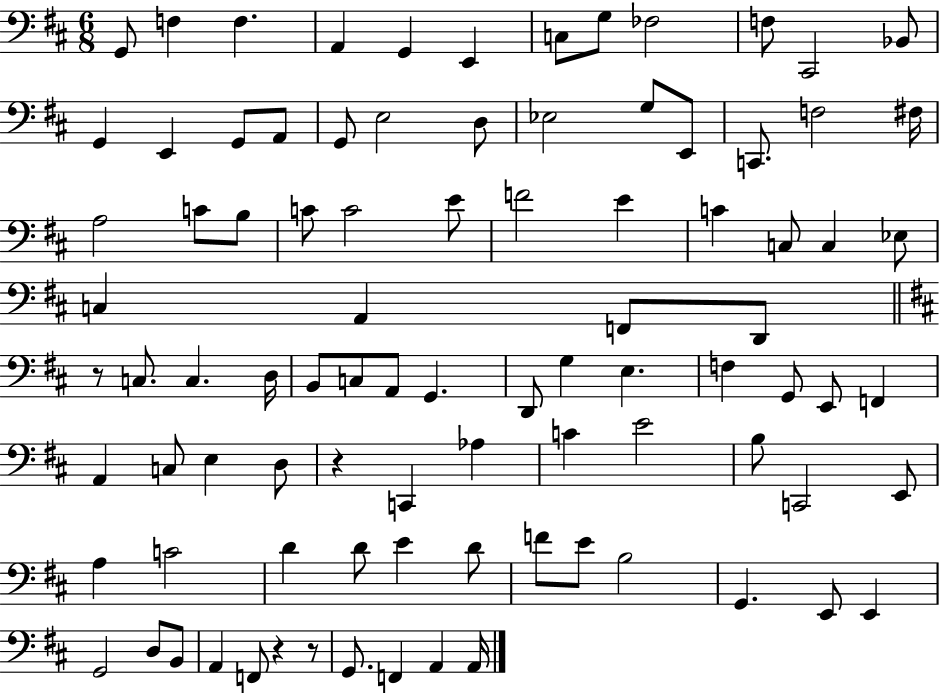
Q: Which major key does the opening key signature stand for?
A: D major